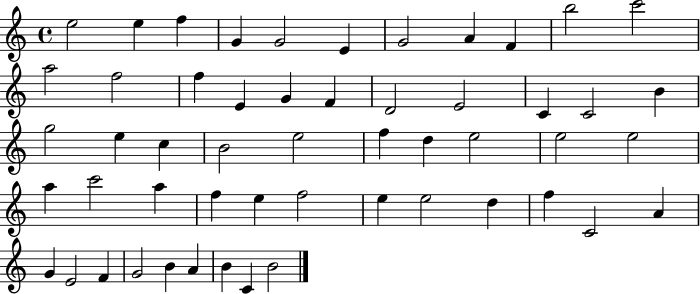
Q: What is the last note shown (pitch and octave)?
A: B4